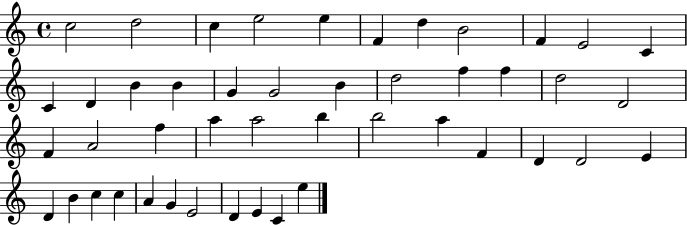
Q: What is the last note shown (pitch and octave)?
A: E5